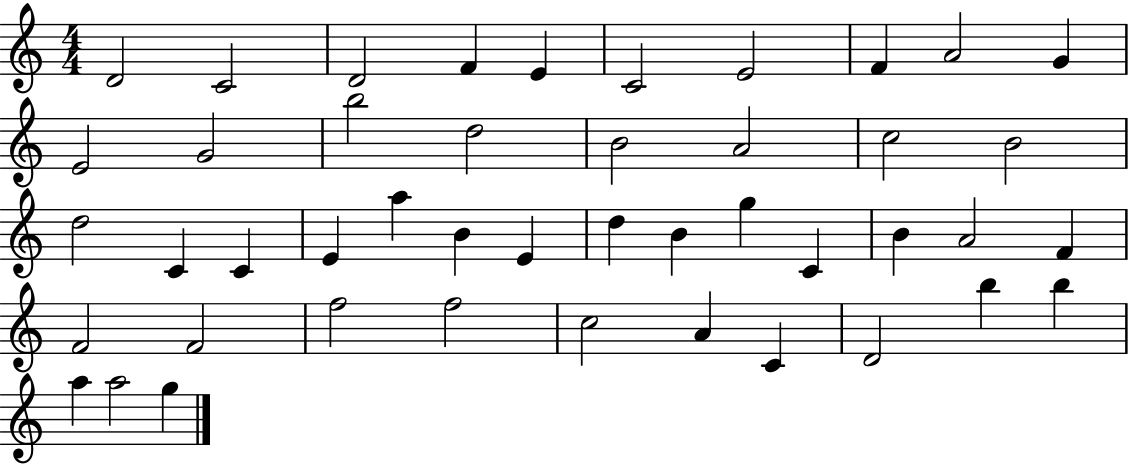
{
  \clef treble
  \numericTimeSignature
  \time 4/4
  \key c \major
  d'2 c'2 | d'2 f'4 e'4 | c'2 e'2 | f'4 a'2 g'4 | \break e'2 g'2 | b''2 d''2 | b'2 a'2 | c''2 b'2 | \break d''2 c'4 c'4 | e'4 a''4 b'4 e'4 | d''4 b'4 g''4 c'4 | b'4 a'2 f'4 | \break f'2 f'2 | f''2 f''2 | c''2 a'4 c'4 | d'2 b''4 b''4 | \break a''4 a''2 g''4 | \bar "|."
}